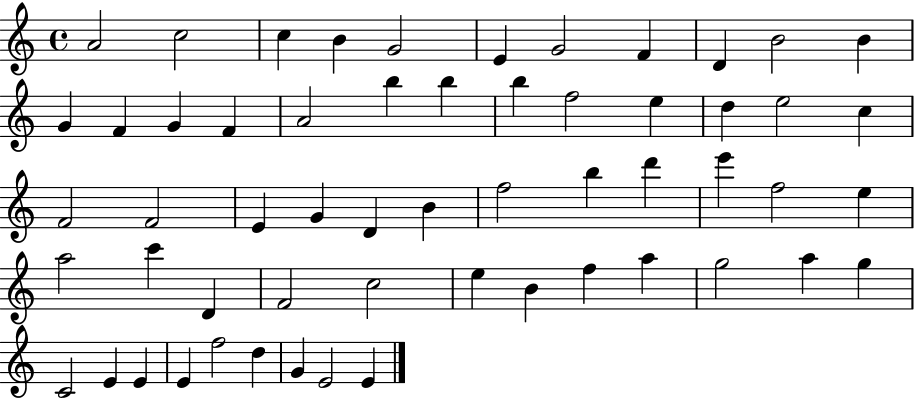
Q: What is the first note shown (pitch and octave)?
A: A4